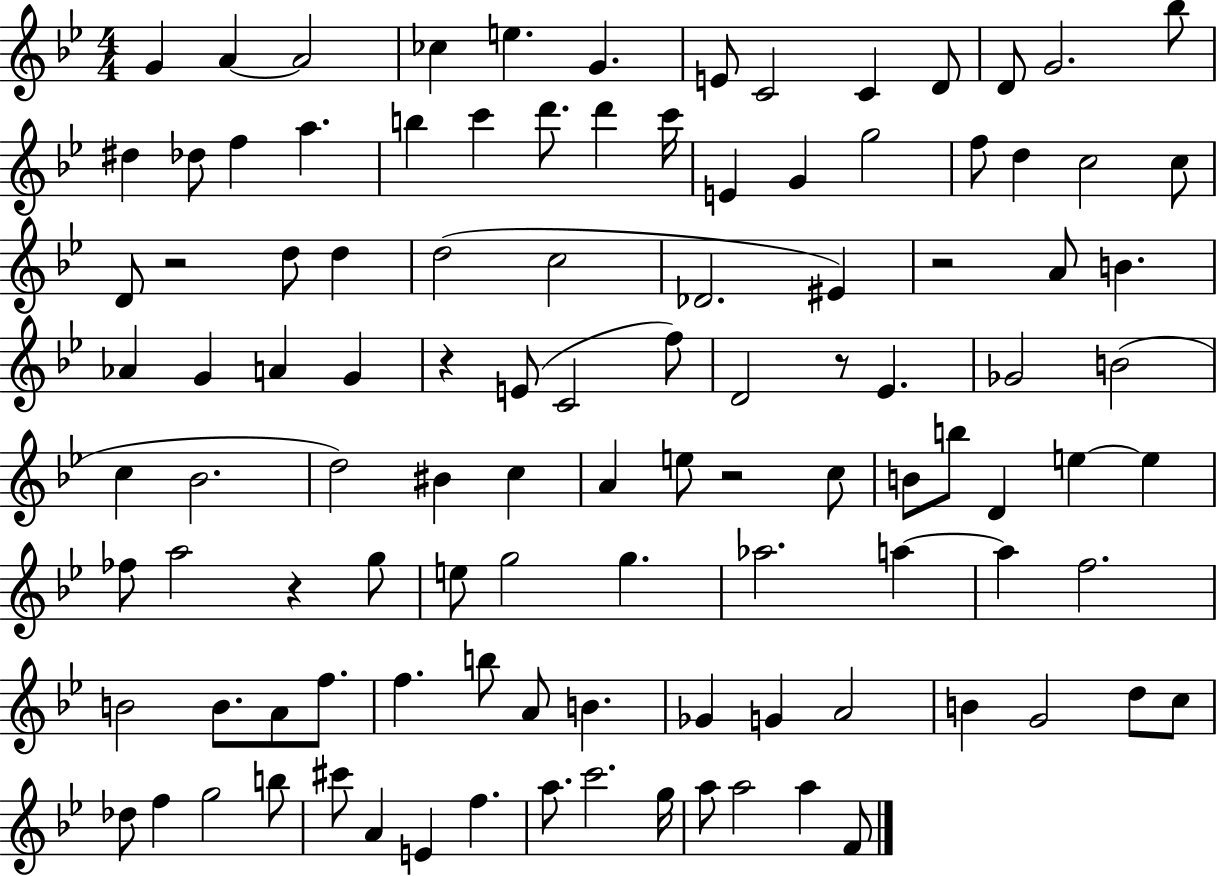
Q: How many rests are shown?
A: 6